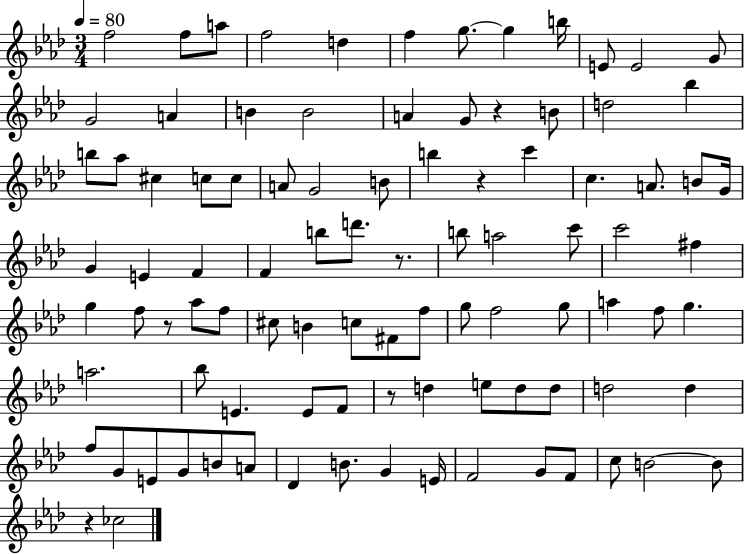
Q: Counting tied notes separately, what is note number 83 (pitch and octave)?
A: F4